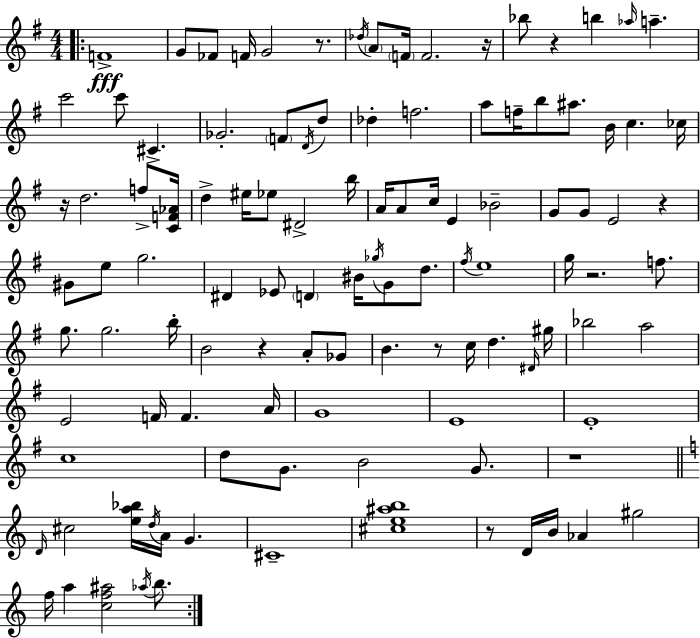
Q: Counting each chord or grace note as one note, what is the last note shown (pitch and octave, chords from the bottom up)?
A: B5